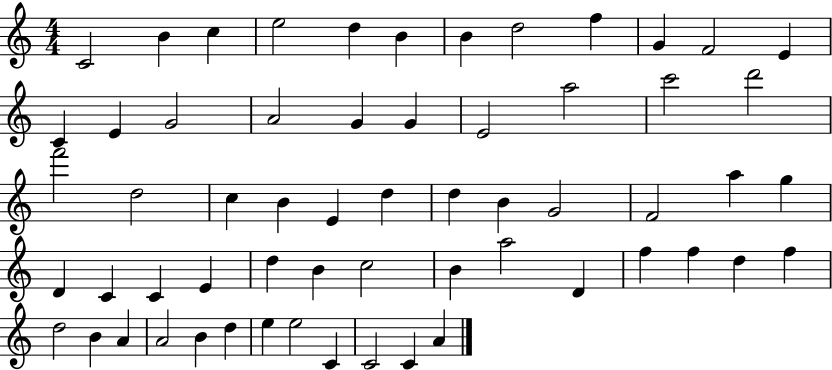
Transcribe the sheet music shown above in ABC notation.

X:1
T:
M:4/4
L:1/8
K:C
C4 B2 c2 | e4 d2 B2 | B2 d4 f2 | G2 F4 E2 |
C2 E2 G4 | A4 G2 G2 | E4 a4 | c'4 d'4 |
f'4 d4 | c2 B2 E2 d2 | d2 B2 G4 | F4 a2 g2 |
D2 C2 C2 E2 | d2 B2 c4 | B2 a4 D2 | f2 f2 d2 f2 |
d4 B2 A2 | A4 B2 d2 | e2 e4 C2 | C4 C2 A2 |]